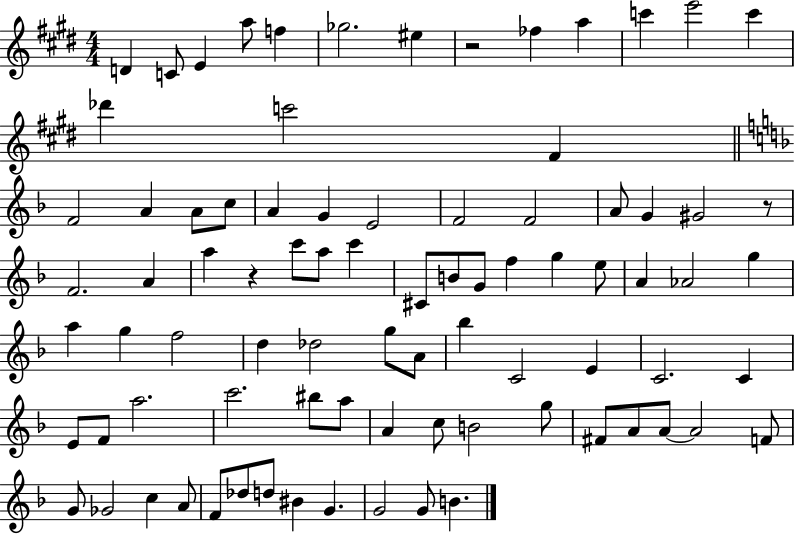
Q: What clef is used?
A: treble